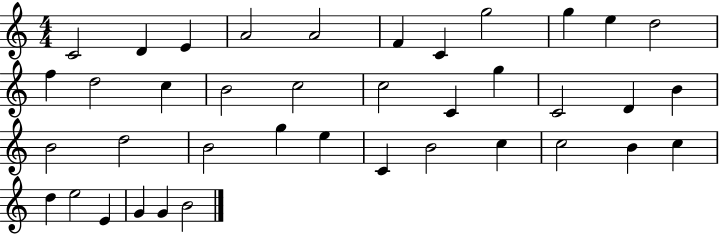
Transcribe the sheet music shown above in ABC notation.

X:1
T:
M:4/4
L:1/8
K:C
C4 D2 E2 | A4 A4 | F2 C2 g4 | g2 e2 d4 |
f2 d4 c2 | B4 c4 | c4 C2 g2 | C4 D2 B2 |
B4 d4 | B4 g2 e2 | C2 B4 c2 | c4 B2 c2 |
d2 e4 E2 | G2 G2 B4 |]